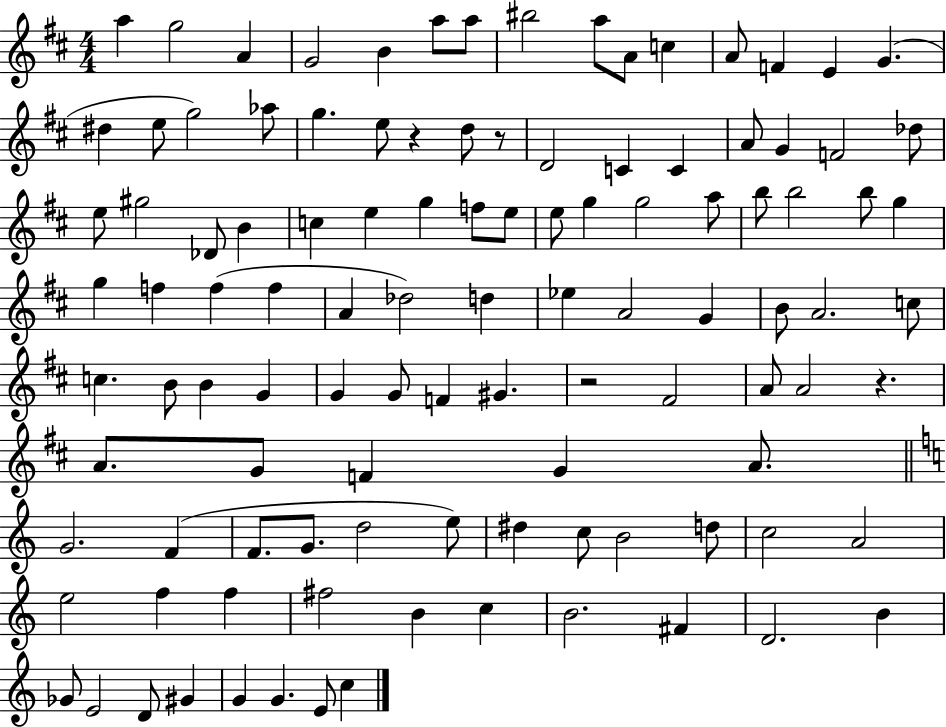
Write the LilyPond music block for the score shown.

{
  \clef treble
  \numericTimeSignature
  \time 4/4
  \key d \major
  a''4 g''2 a'4 | g'2 b'4 a''8 a''8 | bis''2 a''8 a'8 c''4 | a'8 f'4 e'4 g'4.( | \break dis''4 e''8 g''2) aes''8 | g''4. e''8 r4 d''8 r8 | d'2 c'4 c'4 | a'8 g'4 f'2 des''8 | \break e''8 gis''2 des'8 b'4 | c''4 e''4 g''4 f''8 e''8 | e''8 g''4 g''2 a''8 | b''8 b''2 b''8 g''4 | \break g''4 f''4 f''4( f''4 | a'4 des''2) d''4 | ees''4 a'2 g'4 | b'8 a'2. c''8 | \break c''4. b'8 b'4 g'4 | g'4 g'8 f'4 gis'4. | r2 fis'2 | a'8 a'2 r4. | \break a'8. g'8 f'4 g'4 a'8. | \bar "||" \break \key c \major g'2. f'4( | f'8. g'8. d''2 e''8) | dis''4 c''8 b'2 d''8 | c''2 a'2 | \break e''2 f''4 f''4 | fis''2 b'4 c''4 | b'2. fis'4 | d'2. b'4 | \break ges'8 e'2 d'8 gis'4 | g'4 g'4. e'8 c''4 | \bar "|."
}